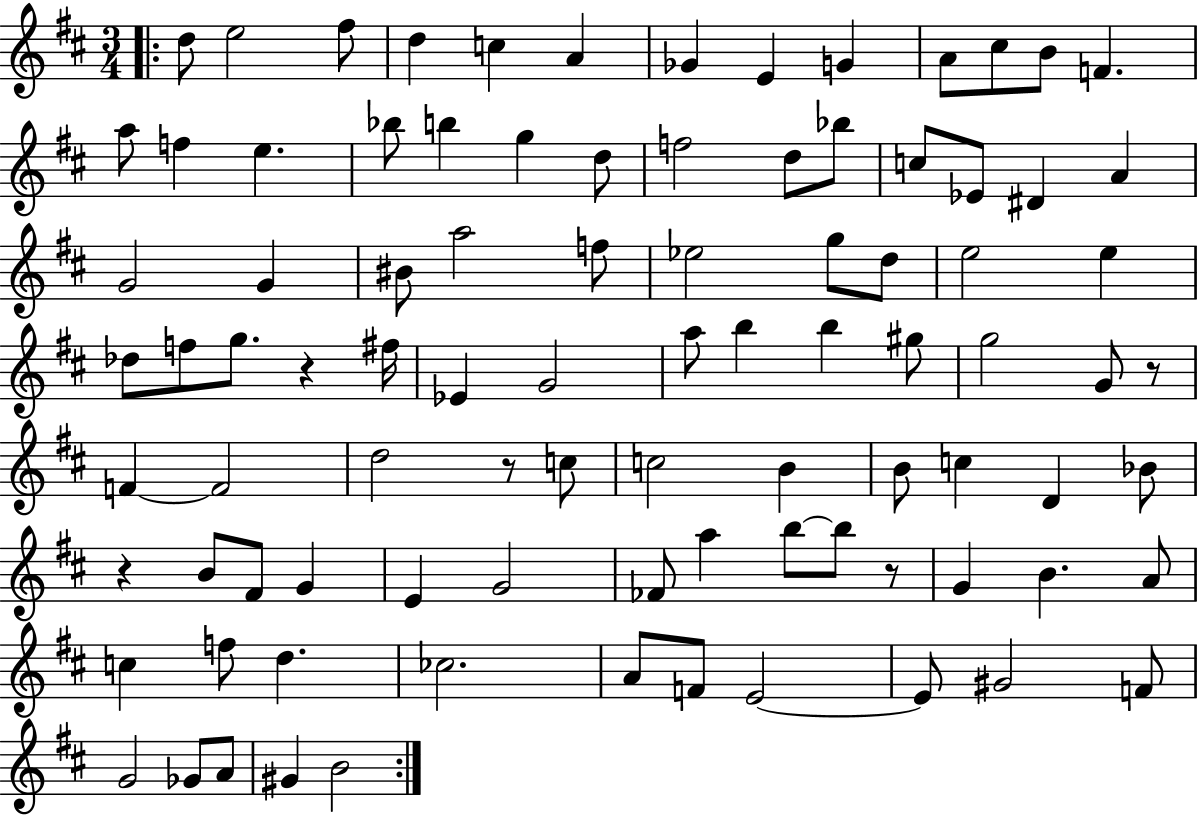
X:1
T:
M:3/4
L:1/8
K:D
|: d e4 f | d2 =c2 A2 | _G2 E2 =G2 | A c B =F3 |
a =f2 e3 | _b =b2 g2 d | =f4 d _b | =c _E ^D2 A2 |
G4 G2 | ^B a4 =f | _e4 g d | e4 e2 |
_d =f g3/2 z2 ^f/2 | _E2 G4 | a b2 b2 ^g | g4 G z |
=F2- =F4 | d4 z =c | =c4 B2 | B =c2 D2 _B |
z2 B F G2 | E2 G4 | _F a2 b- b z | G2 B3 A |
=c2 =f d3 | _c6 | A =F E4- | E ^G4 =F |
G4 _G A | ^G2 B4 :|